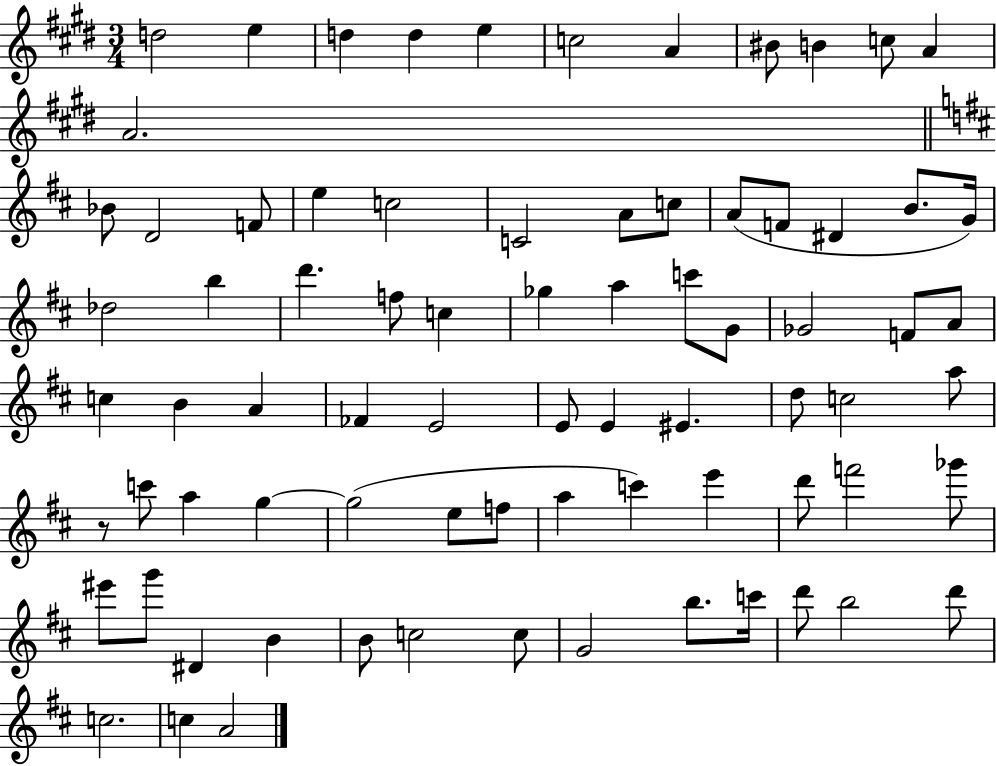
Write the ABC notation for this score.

X:1
T:
M:3/4
L:1/8
K:E
=d4 e2 | =d2 =d2 e2 | =c4 A2 | ^B =B2 =c A2 |
A6 ||
K:D
_B D4 =F | e2 =c4 | =C4 A =c | (A =F ^D2 B3/2 G/2) |
_d4 b2 | d'3 =f =c2 | _g2 a2 =c' =G | _G4 =F A |
=c2 B2 A2 | _F2 E4 | E E2 ^E3 | d =c4 a |
z =c' a2 g2- | (g4 e =f | a2 =c'2) e'2 | d' =f'4 _g' |
^e' g' ^D2 B2 | B =c4 =c | G4 b3/2 =c'/2 | d' b4 d' |
=c6 | =c2 A4 |]